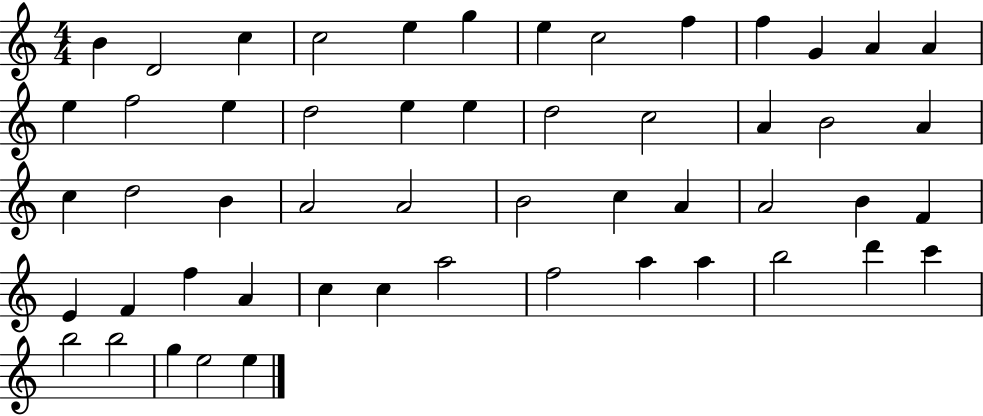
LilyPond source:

{
  \clef treble
  \numericTimeSignature
  \time 4/4
  \key c \major
  b'4 d'2 c''4 | c''2 e''4 g''4 | e''4 c''2 f''4 | f''4 g'4 a'4 a'4 | \break e''4 f''2 e''4 | d''2 e''4 e''4 | d''2 c''2 | a'4 b'2 a'4 | \break c''4 d''2 b'4 | a'2 a'2 | b'2 c''4 a'4 | a'2 b'4 f'4 | \break e'4 f'4 f''4 a'4 | c''4 c''4 a''2 | f''2 a''4 a''4 | b''2 d'''4 c'''4 | \break b''2 b''2 | g''4 e''2 e''4 | \bar "|."
}